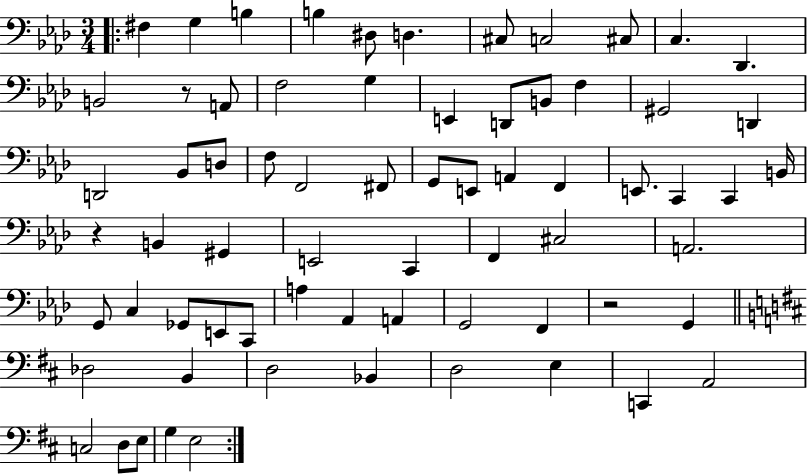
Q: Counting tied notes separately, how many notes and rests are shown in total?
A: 69